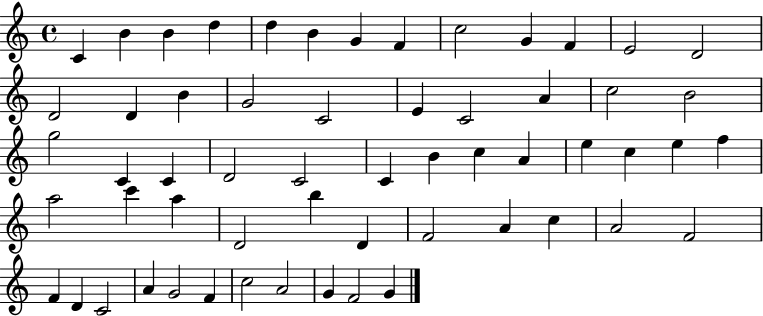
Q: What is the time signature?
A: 4/4